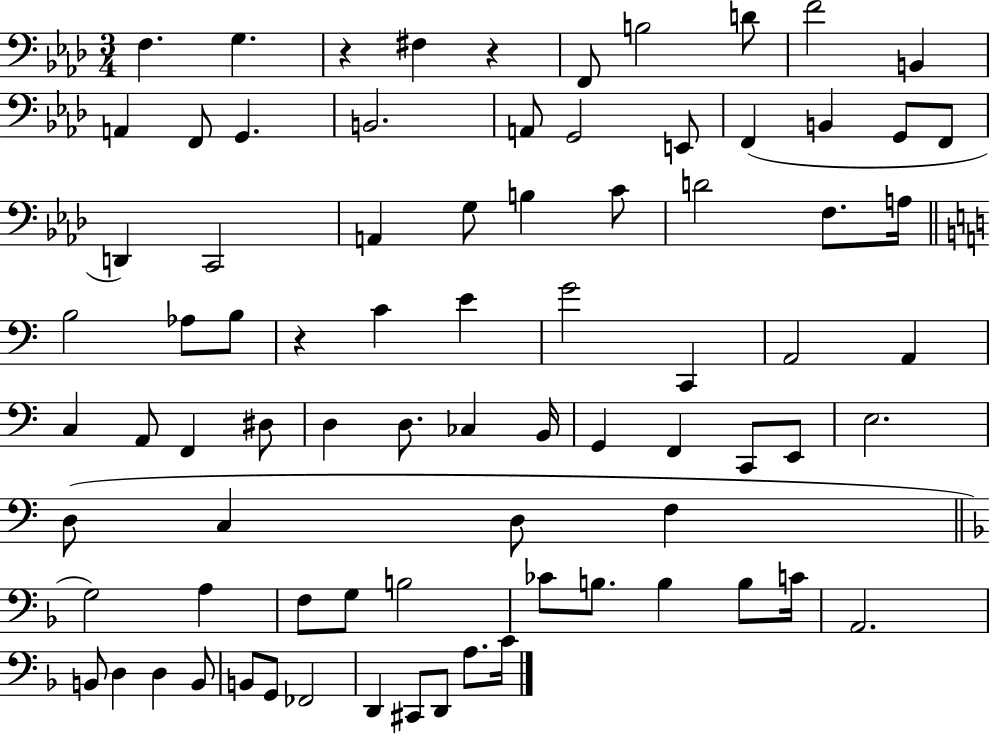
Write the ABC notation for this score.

X:1
T:
M:3/4
L:1/8
K:Ab clef=bass
F,3 G,3 | z2 ^F,2 z2 | F,, =B,4 =D | F4 =B,,2 |
=A,,2 F,, G,,3 | =B,,6 | =A,, G,,4 =E,, | (F,,2 =B,,2 G,, F,, |
=D,,2) C,,4 | =A,,2 G, =B,2 C | =D4 F,3/2 =A,/2 ||
K:C clef=bass
B,4 _A, B, | z2 C2 E2 | G4 C,,2 | A,,4 A,,2 |
C,2 A,, F,,2 ^D, | D,2 D,3/2 _C,2 B,,/2 | G,,2 F,,2 C,, E,, | E,6 |
(D, C,2 D, F,2 ||
K:F clef=bass
G,4) A,2 | F, G, =B,4 | _C =B,3/2 =B,2 =B, =C/2 | A,,6 |
=B,, D,2 D,2 =B,, | =B,, G,, _F,,4 | D,,2 ^C,, D,, A,3/2 =C/2 |]